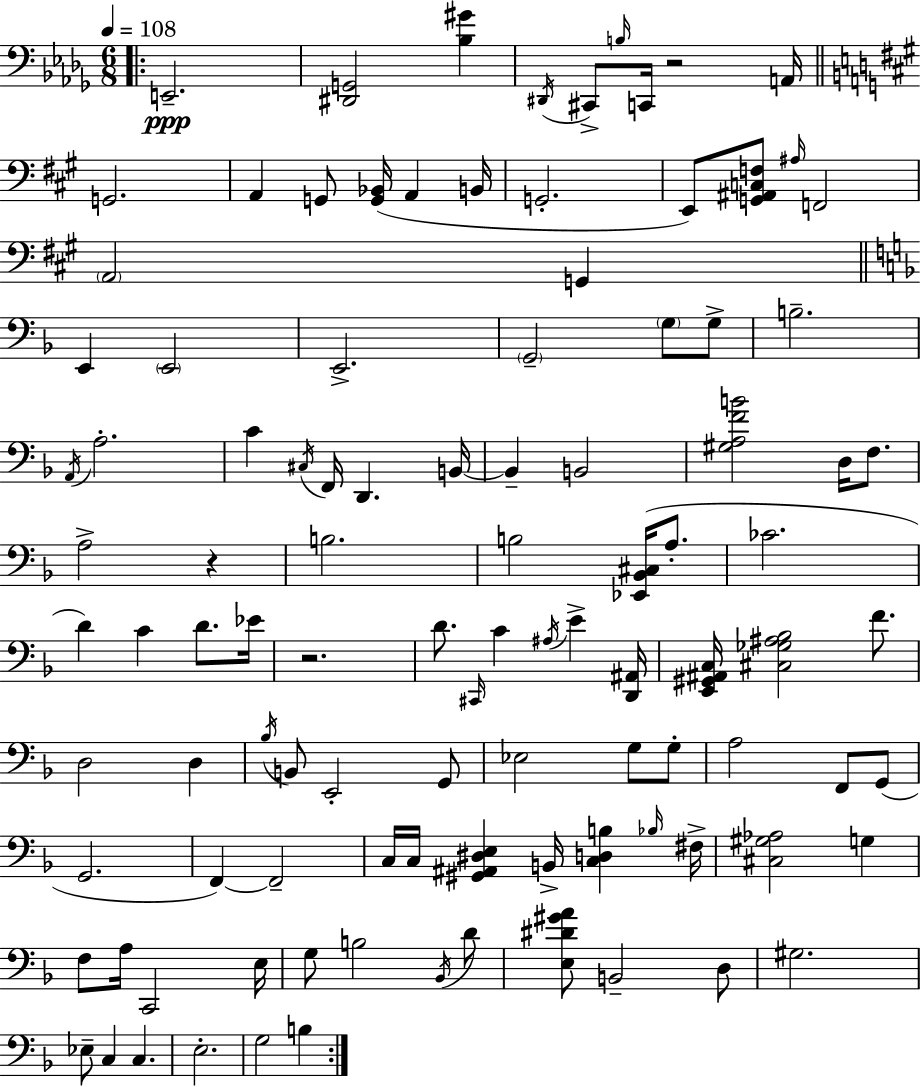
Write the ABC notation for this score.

X:1
T:
M:6/8
L:1/8
Q:1/4=108
K:Bbm clef=bass
|: !ppp!!tenuto!=E,,6 | [^D,,=G,,]4 [B,^G]2 | {/^D,,/2} !accent!^C,, {=B,/2} =C,,/2 z4 =A,,/2 ||
K:A clef=bass
=G,,6 | A,,2 =G,, ([=G,,_B,,]/2 A,,2 =B,,/2 | .=G,,6 | E,,) [=G,,^A,,=C,=F,] {^A,/2} =F,,4 |
A,,4 =G,,2 ||
K:F clef=bass
E,,2 E,,4 | !accent!E,,6 | !tenuto!G,,4 G, !accent!G, | !tenuto!=B,6 |
{/A,,/2} .A,6 | C2 {/^C,/2} F,,/2 D,,3 =B,,/2- | !tenuto!=B,,2 =B,,4 | [^G,A,F=B]4 D,/2 F,3/2 |
!accent!A,4 z2 | =B,6 | =B,4 ([_E,,_B,,^C,]/2 .A,3/2 | _C6 |
D2) C2 D3/2 _E/2 | z6 | D3/2 {^C,,/2} =C2 {/^A,/2} !accent!E2 [D,,^A,,]/2 | [E,,^G,,^A,,C,]/2 [^C,_G,^A,B,]4 F3/2 |
D,4 D,2 | {/B,/2} =B,, .E,,4 G,, | _E,4 G, .G, | A,4 F,, (G,, |
G,,6 | F,,2-) !tenuto!F,,4 | C,/2 C,/2 [^G,,^A,,^D,E,]2 !accent!=B,,/2 [C,=D,=B,]2 {_B,/2} !accent!^F,/2 | [^C,^G,_A,]4 =G,2 |
F, A,/2 C,,4 E,/2 | G, =B,4 {/_B,,/2} D | [E,^D^GA] !tenuto!=B,,4 =D, | ^G,6 |
!tenuto!_E, C,2 C,3 | .E,6 | G,4 =B,2 :|